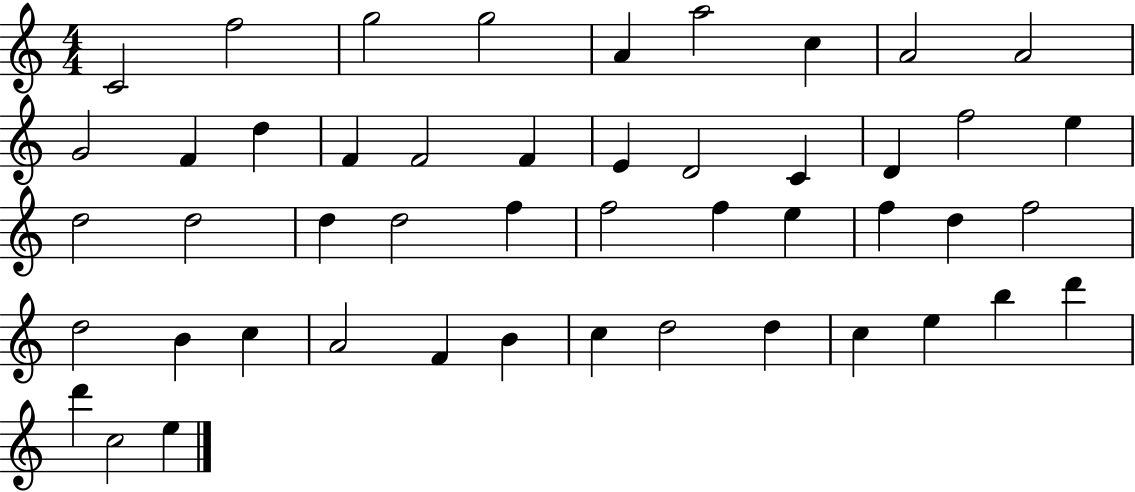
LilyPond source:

{
  \clef treble
  \numericTimeSignature
  \time 4/4
  \key c \major
  c'2 f''2 | g''2 g''2 | a'4 a''2 c''4 | a'2 a'2 | \break g'2 f'4 d''4 | f'4 f'2 f'4 | e'4 d'2 c'4 | d'4 f''2 e''4 | \break d''2 d''2 | d''4 d''2 f''4 | f''2 f''4 e''4 | f''4 d''4 f''2 | \break d''2 b'4 c''4 | a'2 f'4 b'4 | c''4 d''2 d''4 | c''4 e''4 b''4 d'''4 | \break d'''4 c''2 e''4 | \bar "|."
}